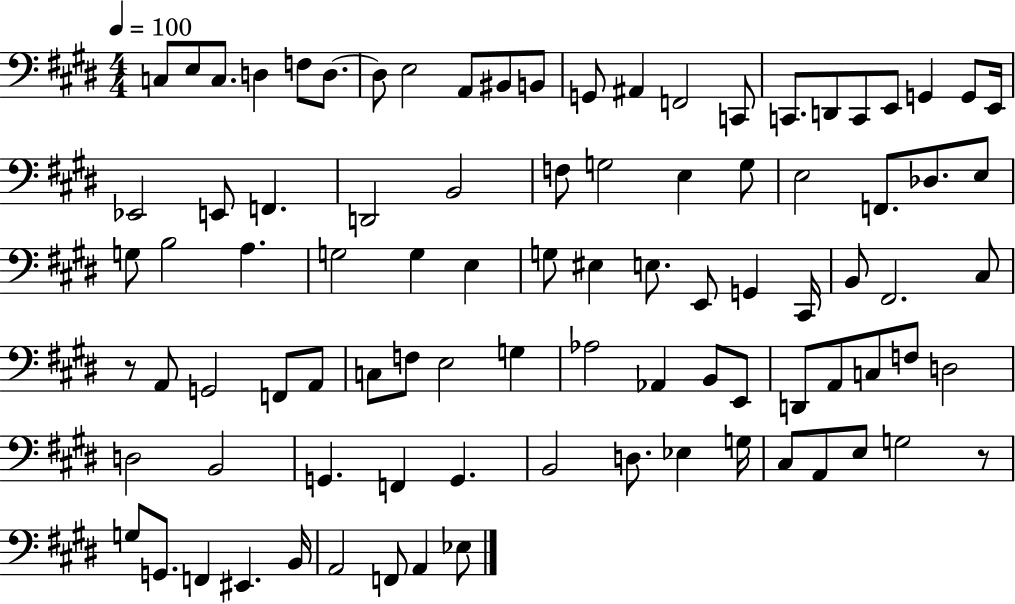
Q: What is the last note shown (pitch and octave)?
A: Eb3